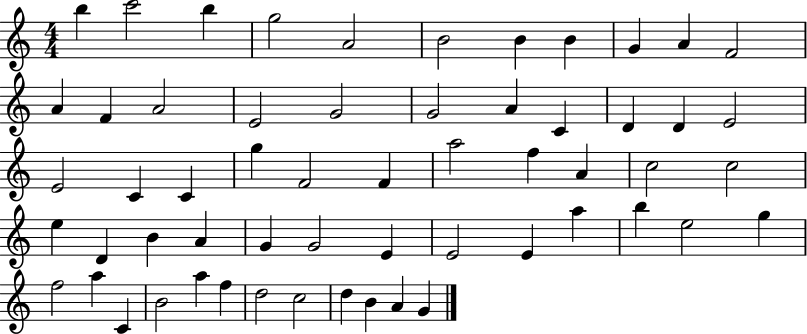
{
  \clef treble
  \numericTimeSignature
  \time 4/4
  \key c \major
  b''4 c'''2 b''4 | g''2 a'2 | b'2 b'4 b'4 | g'4 a'4 f'2 | \break a'4 f'4 a'2 | e'2 g'2 | g'2 a'4 c'4 | d'4 d'4 e'2 | \break e'2 c'4 c'4 | g''4 f'2 f'4 | a''2 f''4 a'4 | c''2 c''2 | \break e''4 d'4 b'4 a'4 | g'4 g'2 e'4 | e'2 e'4 a''4 | b''4 e''2 g''4 | \break f''2 a''4 c'4 | b'2 a''4 f''4 | d''2 c''2 | d''4 b'4 a'4 g'4 | \break \bar "|."
}